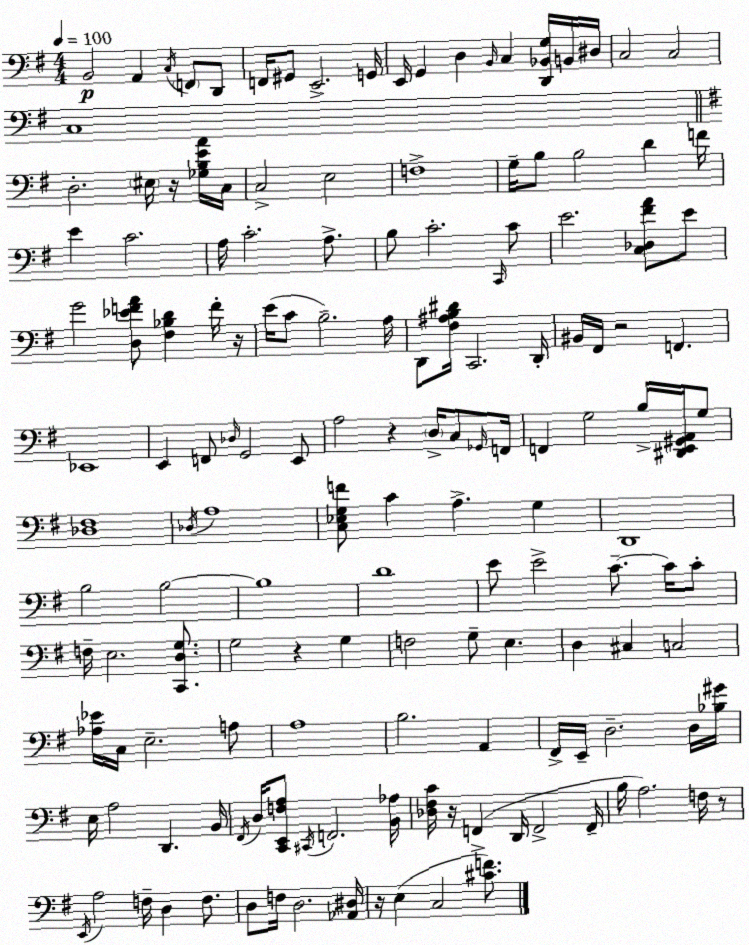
X:1
T:
M:4/4
L:1/8
Q:1/4=100
K:Em clef=bass
!p!B,,4 A,,2 {/C,/2} =F,, D,, | =F,,/2 ^G,, !accent!E,,6 =G,,/2 | E,,/2 G,,2 D,2 {B,,/2} C,2 [D,,_B,,G,]/2 =B,,/2 ^D,/2 | C,4 C,4 |
C,8 ||
K:G clef=bass
.D,6 ^E,/2 z/2 [_G,B,=EA]/2 C,/2 | !accent!C,4 E,4 | !accent!=F,8 | !tenuto!G,/2 B, B,4 D2 =F/2 |
E2 C6 | A,/2 .C6 !accent!A,3/2 | B, .C6 {C,,/2} C | E6 [C,_D,FA] E |
G4 [D,_E=FA] [^F,_B,D]2 .=F/2 z/2 | (E/2 C !tenuto!B,6) A,/2 | D,, [F,^A,B,^D]/2 C,,6 .=D,,/2 | ^B,,/2 F,,/2 z4 =F,,3 |
_E,,8 | E,,2 =F,, {_D,/2} G,,4 E,, | A,4 z2 !accent!D,/2 C, {_G,,/2} =F,,/2 | =F,,2 G,4 !accent!B,/2 [^D,,E,,^G,,A,,]/2 =G, |
[_D,F,]8 | {/_D,/2} A,8 | [C,_E,G,=F] C2 !accent!A,3 G,2 | D,,8 |
B,4 B,4- | B,8 | D8 | E !accent!E4 !tenuto!C3/2- C/2 .C |
!tenuto!=F,/2 E,6 [C,,D,G,]3/2 | G,4 z2 G,2 | =F,4 !tenuto!G, E,3 | D,2 ^C,2 =C,4 |
[_A,_E]/2 C,/2 !tenuto!=E,6 =A, | A,8 | B,6 A,,2 | !accent!F,,/2 !tenuto!E,,/2 !tenuto!D,6 D,/2 [_B,^G]/2 |
E,/2 A,4 D,,3 B,,/2 | {/F,,/2} D,/2 [C,,E,,=F,A,] {/^C,,/2} =F,,6 [B,,_A,]/2 | [_D,F,C]/2 z/2 (!accent!=F,,2 =D,,/2 !accent!=F,,4 !tenuto!=F,,/2 | B,/2 A,6) =F,/2 z |
{/E,,/2} A,4 !tenuto!=F,/2 D,2 =F,3/2 | D, =F,/2 D,6 [_A,,^D,]/2 | z/2 (E,2 C,4 [^C=F]3/2) |]